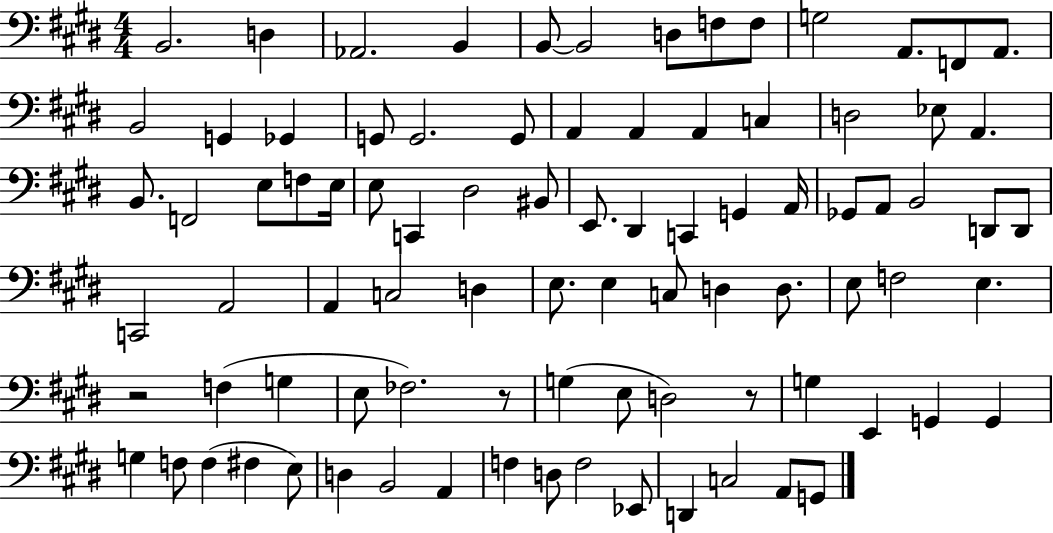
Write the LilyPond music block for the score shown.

{
  \clef bass
  \numericTimeSignature
  \time 4/4
  \key e \major
  b,2. d4 | aes,2. b,4 | b,8~ b,2 d8 f8 f8 | g2 a,8. f,8 a,8. | \break b,2 g,4 ges,4 | g,8 g,2. g,8 | a,4 a,4 a,4 c4 | d2 ees8 a,4. | \break b,8. f,2 e8 f8 e16 | e8 c,4 dis2 bis,8 | e,8. dis,4 c,4 g,4 a,16 | ges,8 a,8 b,2 d,8 d,8 | \break c,2 a,2 | a,4 c2 d4 | e8. e4 c8 d4 d8. | e8 f2 e4. | \break r2 f4( g4 | e8 fes2.) r8 | g4( e8 d2) r8 | g4 e,4 g,4 g,4 | \break g4 f8 f4( fis4 e8) | d4 b,2 a,4 | f4 d8 f2 ees,8 | d,4 c2 a,8 g,8 | \break \bar "|."
}